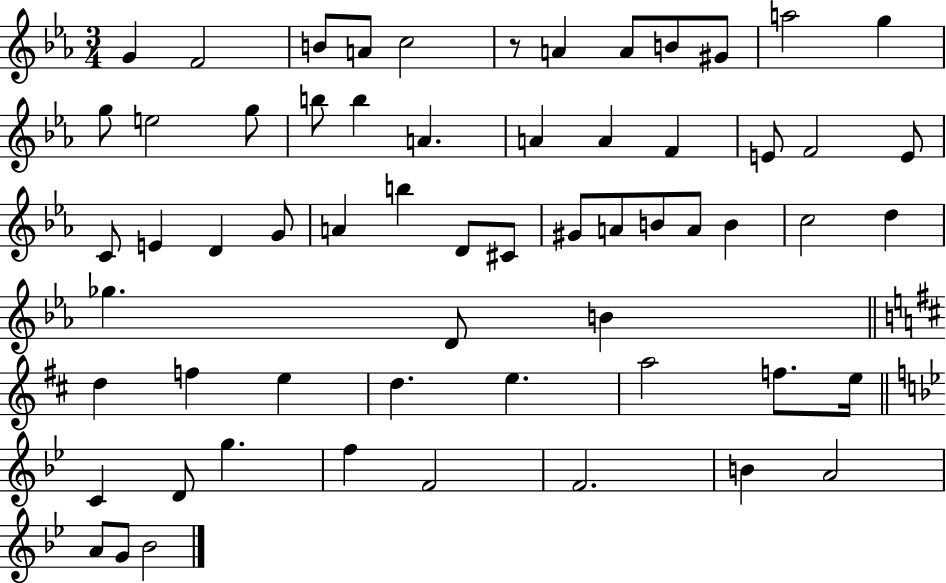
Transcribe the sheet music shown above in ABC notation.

X:1
T:
M:3/4
L:1/8
K:Eb
G2 F4 | =B =A c4 | z =A2 =A =B ^G | =a4 g2 |
g =e4 g | =b =b2 =A3 | =A2 =A2 F2 | =E F4 =E |
C =E2 D2 G | =A2 =b2 D ^C | ^G =A =B =A =B2 | c4 d2 |
_g3 D =B2 ||
K:Bm
d2 =f2 e2 | d3 e3 | a4 =f3/2 e/2 ||
K:Bb
C2 D g3 | f2 F4 | F6 | =B2 A4 |
A G B4 |]